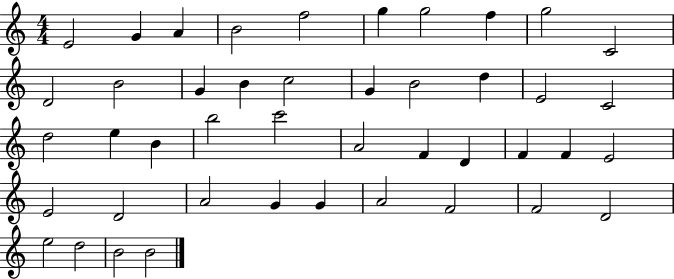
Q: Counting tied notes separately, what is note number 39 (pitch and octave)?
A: F4